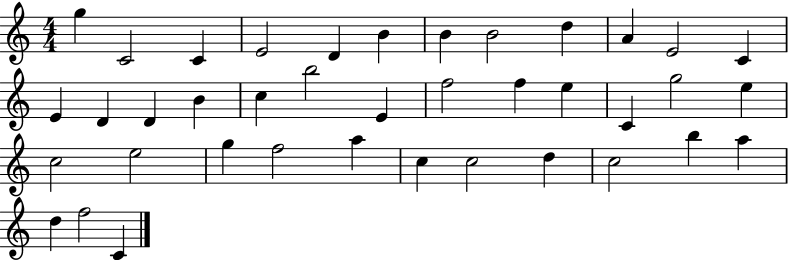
{
  \clef treble
  \numericTimeSignature
  \time 4/4
  \key c \major
  g''4 c'2 c'4 | e'2 d'4 b'4 | b'4 b'2 d''4 | a'4 e'2 c'4 | \break e'4 d'4 d'4 b'4 | c''4 b''2 e'4 | f''2 f''4 e''4 | c'4 g''2 e''4 | \break c''2 e''2 | g''4 f''2 a''4 | c''4 c''2 d''4 | c''2 b''4 a''4 | \break d''4 f''2 c'4 | \bar "|."
}